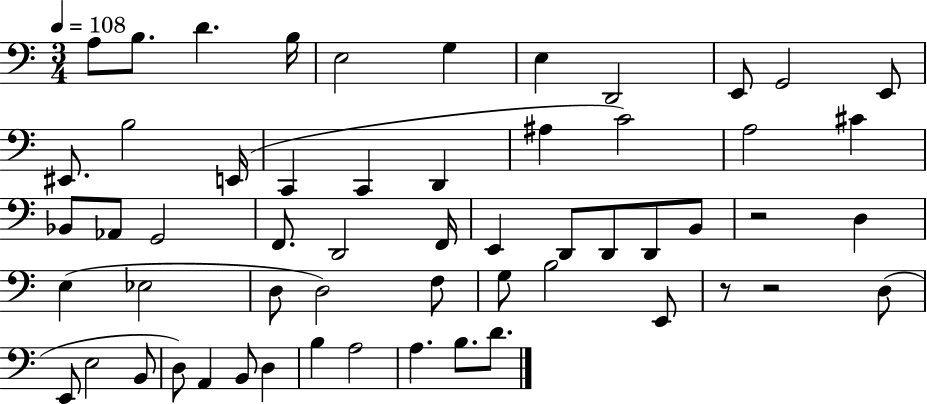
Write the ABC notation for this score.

X:1
T:
M:3/4
L:1/8
Q:1/4=108
K:C clef=bass
A, B,3/2 D3 B,/2 | E,4 G,2 | E,2 D,,4 | E,, G,,4 E,, |
^E,,3/2 B,4 (=E,,/2 | C,,2 C,,2 D,,2 | ^A,2 C4) | A,4 ^C2 |
_B,, _A,, G,,4 | F,,3/2 D,,4 F,,/2 | E,,2 D,, D,, D,, B,, | z4 D,2 |
(E,2 _E,4 | D, D,4) F, | G, B,4 E,, | z z4 (D, |
E,, E,4 B,, | D,) A,,2 B,, D,2 | B,2 A,4 | A,3 B,3/2 D3/2 |]